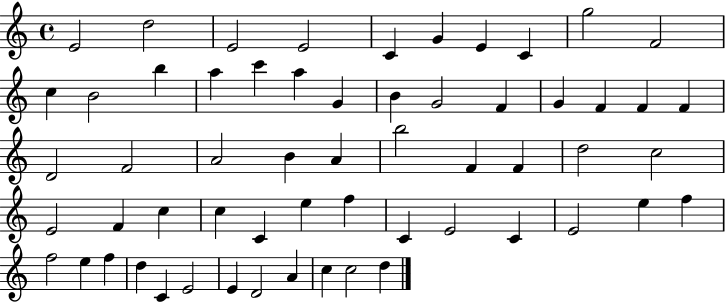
{
  \clef treble
  \time 4/4
  \defaultTimeSignature
  \key c \major
  e'2 d''2 | e'2 e'2 | c'4 g'4 e'4 c'4 | g''2 f'2 | \break c''4 b'2 b''4 | a''4 c'''4 a''4 g'4 | b'4 g'2 f'4 | g'4 f'4 f'4 f'4 | \break d'2 f'2 | a'2 b'4 a'4 | b''2 f'4 f'4 | d''2 c''2 | \break e'2 f'4 c''4 | c''4 c'4 e''4 f''4 | c'4 e'2 c'4 | e'2 e''4 f''4 | \break f''2 e''4 f''4 | d''4 c'4 e'2 | e'4 d'2 a'4 | c''4 c''2 d''4 | \break \bar "|."
}